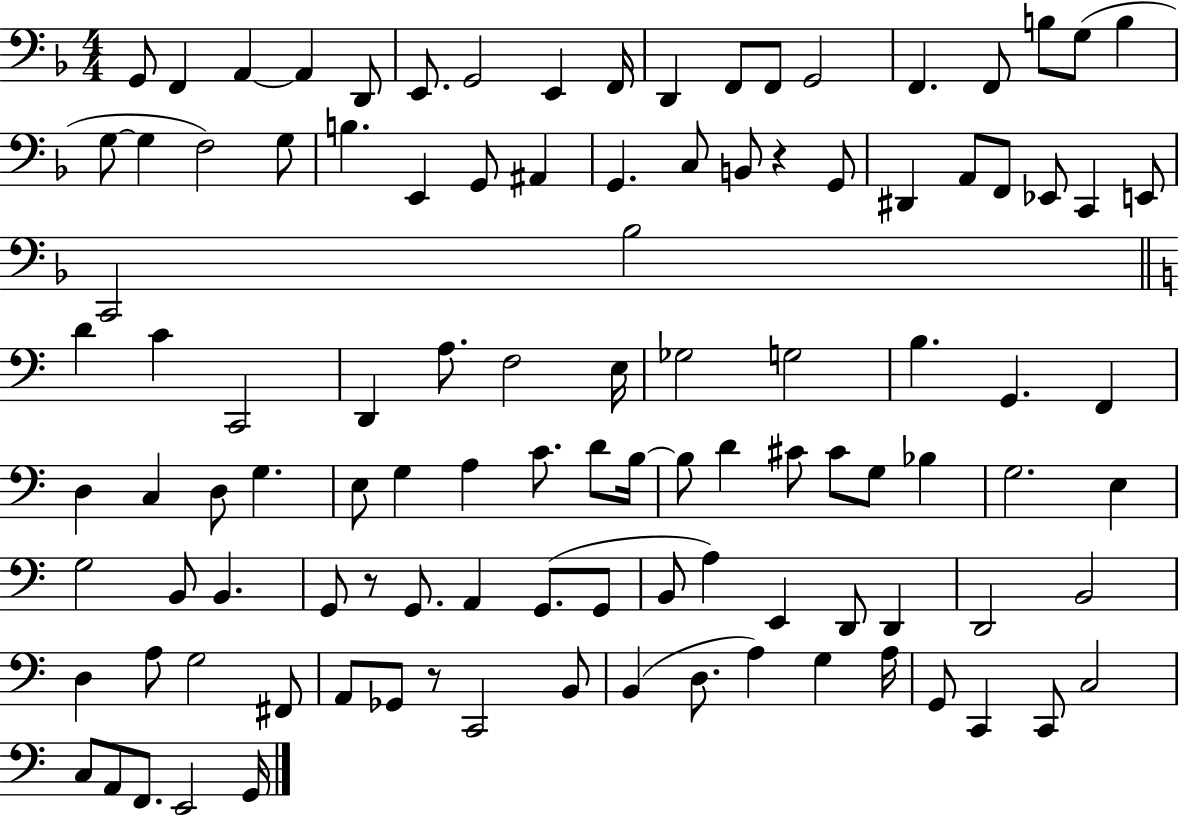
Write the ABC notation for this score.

X:1
T:
M:4/4
L:1/8
K:F clef=bass
G,, F,,2 A,,2- A,,2 D,, | E,,3/2 G,,4 E,,2 F,,/2 | D,,2 F,, F,, G,,4 | F,,3 F,, =B, (G, =B,2 |
G,- G,2 F,4) G, | =B,3 E,,2 G,, ^A,,2 | G,,3 C, =B,, z2 G,, | ^D,,2 A,, F,, _E,, C,,2 =E,, |
C,,4 B,4 ||
K:Am clef=bass
D2 C2 C,,4 | D,,2 A,3/2 F,4 E,/2 | _G,4 =G,4 | B,3 G,,3 F,,2 |
D,2 C,2 D, G,3 | E, G,2 A,2 C3/2 D B,/2- | B, D2 ^C ^C G, _B,2 | G,6 E,2 |
G,4 B,, B,,3 | G,, z G,,3/2 A,,2 (G,,3/2 G,, | B,, A,2) E,,2 D,, D,,2 | D,,4 B,,4 |
D,2 A, G,4 ^F,, | A,, _G,, z C,,4 B,, | (B,,2 D,3/2 A,2) G,2 A,/2 | G,, C,,2 C,, C,4 |
C, A,, F,,3/2 E,,4 G,,/2 |]